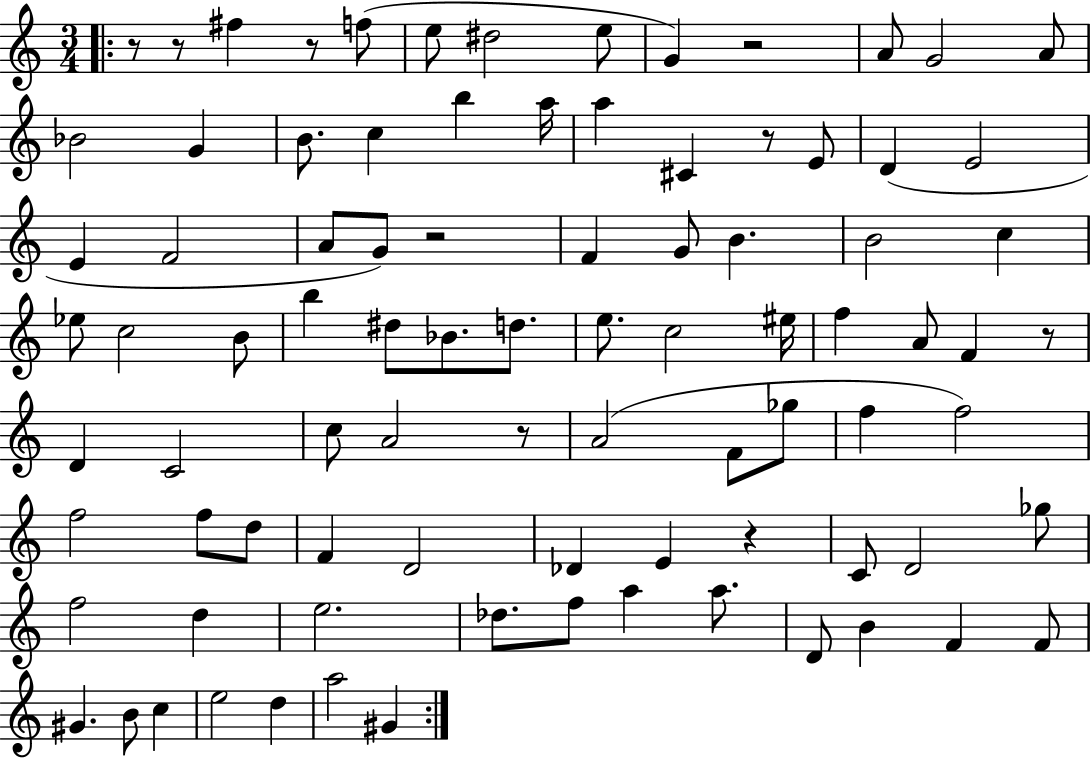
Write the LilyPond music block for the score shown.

{
  \clef treble
  \numericTimeSignature
  \time 3/4
  \key c \major
  \repeat volta 2 { \bar ".|:" r8 r8 fis''4 r8 f''8( | e''8 dis''2 e''8 | g'4) r2 | a'8 g'2 a'8 | \break bes'2 g'4 | b'8. c''4 b''4 a''16 | a''4 cis'4 r8 e'8 | d'4( e'2 | \break e'4 f'2 | a'8 g'8) r2 | f'4 g'8 b'4. | b'2 c''4 | \break ees''8 c''2 b'8 | b''4 dis''8 bes'8. d''8. | e''8. c''2 eis''16 | f''4 a'8 f'4 r8 | \break d'4 c'2 | c''8 a'2 r8 | a'2( f'8 ges''8 | f''4 f''2) | \break f''2 f''8 d''8 | f'4 d'2 | des'4 e'4 r4 | c'8 d'2 ges''8 | \break f''2 d''4 | e''2. | des''8. f''8 a''4 a''8. | d'8 b'4 f'4 f'8 | \break gis'4. b'8 c''4 | e''2 d''4 | a''2 gis'4 | }
}